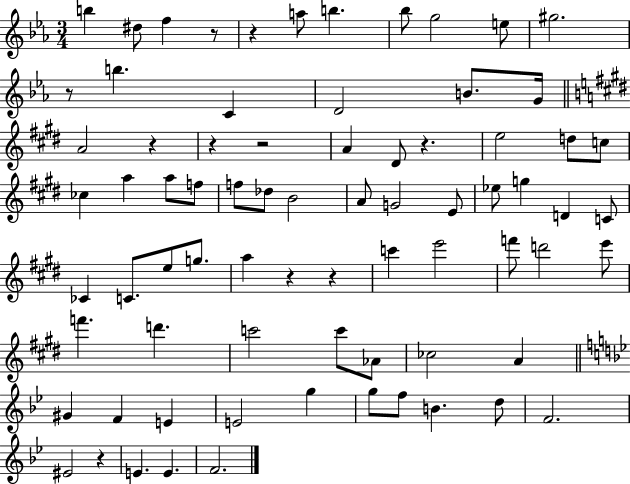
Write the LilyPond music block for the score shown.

{
  \clef treble
  \numericTimeSignature
  \time 3/4
  \key ees \major
  b''4 dis''8 f''4 r8 | r4 a''8 b''4. | bes''8 g''2 e''8 | gis''2. | \break r8 b''4. c'4 | d'2 b'8. g'16 | \bar "||" \break \key e \major a'2 r4 | r4 r2 | a'4 dis'8 r4. | e''2 d''8 c''8 | \break ces''4 a''4 a''8 f''8 | f''8 des''8 b'2 | a'8 g'2 e'8 | ees''8 g''4 d'4 c'8 | \break ces'4 c'8. e''8 g''8. | a''4 r4 r4 | c'''4 e'''2 | f'''8 d'''2 e'''8 | \break f'''4. d'''4. | c'''2 c'''8 aes'8 | ces''2 a'4 | \bar "||" \break \key bes \major gis'4 f'4 e'4 | e'2 g''4 | g''8 f''8 b'4. d''8 | f'2. | \break eis'2 r4 | e'4. e'4. | f'2. | \bar "|."
}